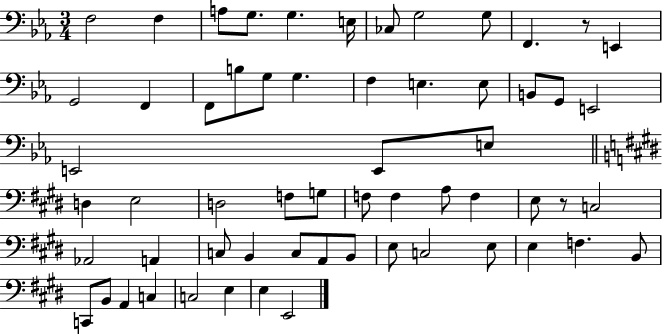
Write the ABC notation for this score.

X:1
T:
M:3/4
L:1/8
K:Eb clef=bass
F,4 F,2 | =A, G,3/2 G,3 =E,/2 | _C, G,4 G, | F,,3 z =E,,2 |
G,,4 F,,2 | F,, =B, G, G,3 | F,2 =E,3 =E, | =B,, G,, =E,,4 |
=E,,4 =E,, =E, ||
K:E clef=bass
=D,2 E,4 | =D,4 =F, =G, | =F, =F,2 A, =F,2 | E, z =C,4 |
_A,,4 =A,,2 | =C, B,,2 =C, A,, B,, | E, =C,4 E, | E,2 =F,3 B,, |
=C,, B,, A,,2 =C,2 | =C,4 E,2 | E,2 E,,4 |]